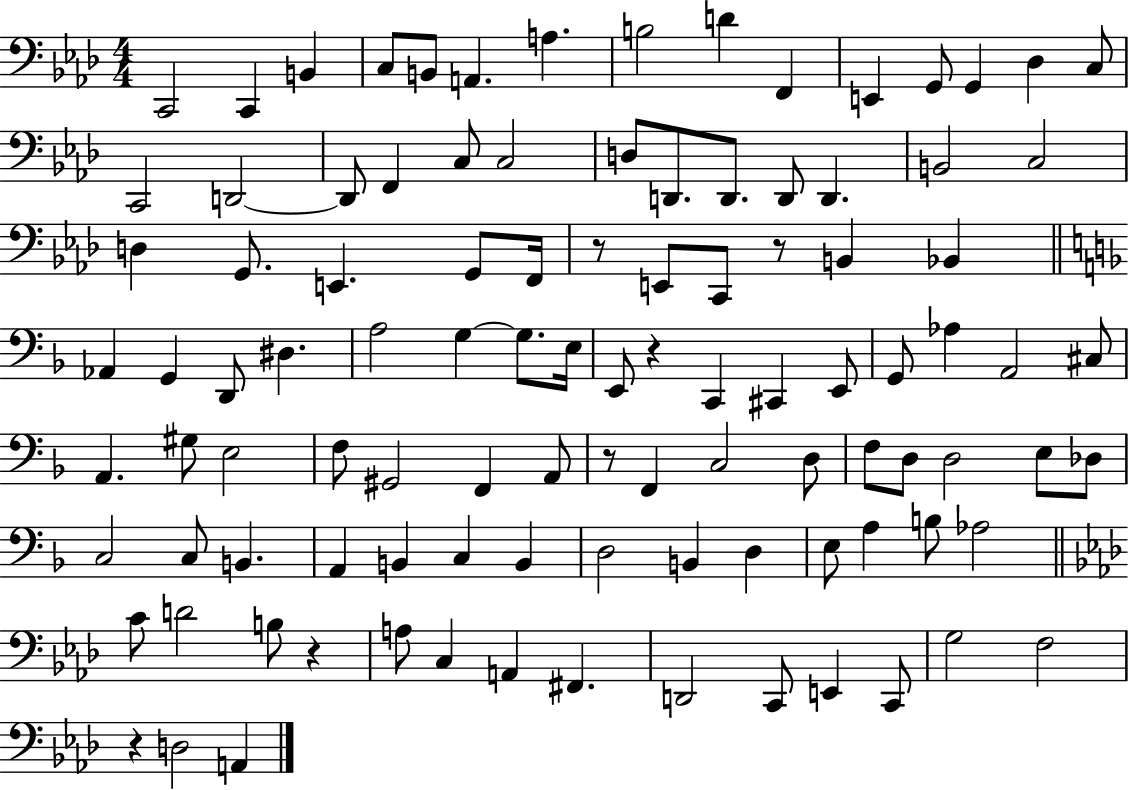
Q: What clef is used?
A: bass